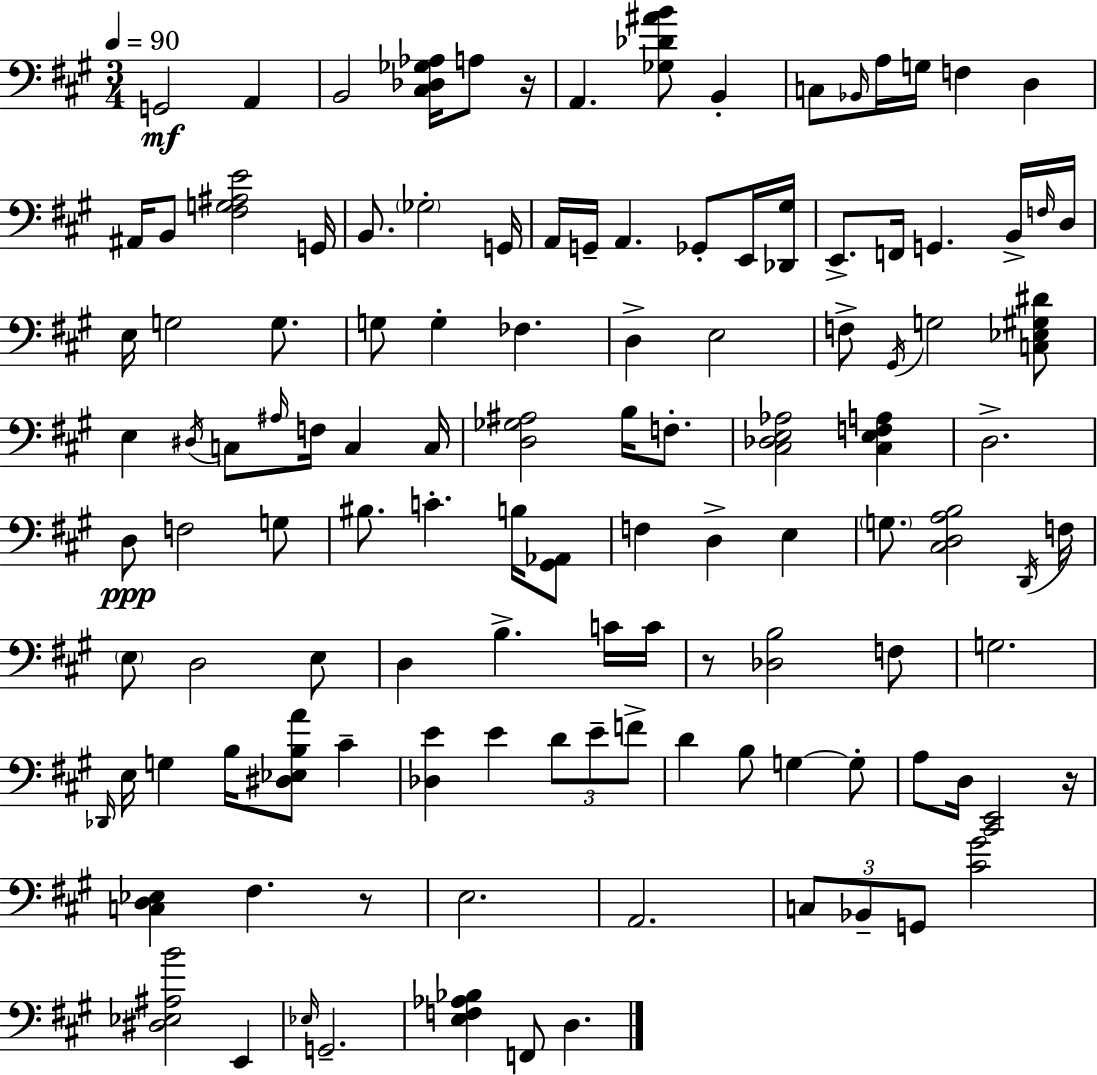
G2/h A2/q B2/h [C#3,Db3,Gb3,Ab3]/s A3/e R/s A2/q. [Gb3,Db4,A#4,B4]/e B2/q C3/e {Bb2/s} A3/s G3/s F3/q D3/q A#2/s B2/e [F#3,G3,A#3,E4]/h G2/s B2/e. Gb3/h G2/s A2/s G2/s A2/q. Gb2/e E2/s [Db2,G#3]/s E2/e. F2/s G2/q. B2/s {F3/s} D3/s E3/s G3/h G3/e. G3/e G3/q Fb3/q. D3/q E3/h F3/e {G#2/s} G3/h [C3,Eb3,G#3,D#4]/e E3/q {D#3/s} C3/e {A#3/s} F3/s C3/q C3/s [D3,Gb3,A#3]/h B3/s F3/e. [C#3,Db3,E3,Ab3]/h [C#3,E3,F3,A3]/q D3/h. D3/e F3/h G3/e B#3/e. C4/q. B3/s [G#2,Ab2]/e F3/q D3/q E3/q G3/e. [C#3,D3,A3,B3]/h {D2/s} F3/s E3/e D3/h E3/e D3/q B3/q. C4/s C4/s R/e [Db3,B3]/h F3/e G3/h. {Db2/s} E3/s G3/q B3/s [D#3,Eb3,B3,A4]/e C#4/q [Db3,E4]/q E4/q 3(D4/e E4/e F4/e) D4/q B3/e G3/q G3/e A3/e D3/s [C#2,E2]/h R/s [C3,D3,Eb3]/q F#3/q. R/e E3/h. A2/h. 3(C3/e Bb2/e G2/e) [C#4,G#4]/h [D#3,Eb3,A#3,B4]/h E2/q {Eb3/s} G2/h. [E3,F3,Ab3,Bb3]/q F2/e D3/q.